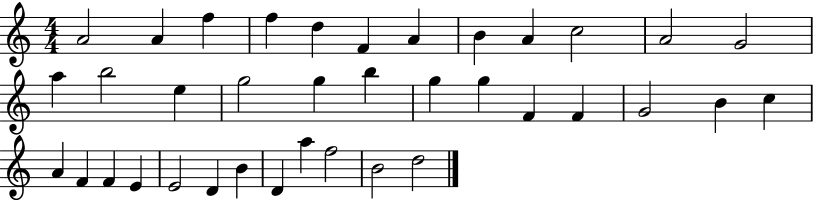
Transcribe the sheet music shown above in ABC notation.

X:1
T:
M:4/4
L:1/8
K:C
A4 A2 f2 | f2 d2 F2 A2 | B2 A2 c4 | A4 G4 |
a2 b4 e2 | g4 g2 b2 | g2 g2 F2 F2 | G4 B2 c2 |
A2 F2 F2 E2 | E4 D2 B2 | D2 a2 f4 | B4 d4 |]